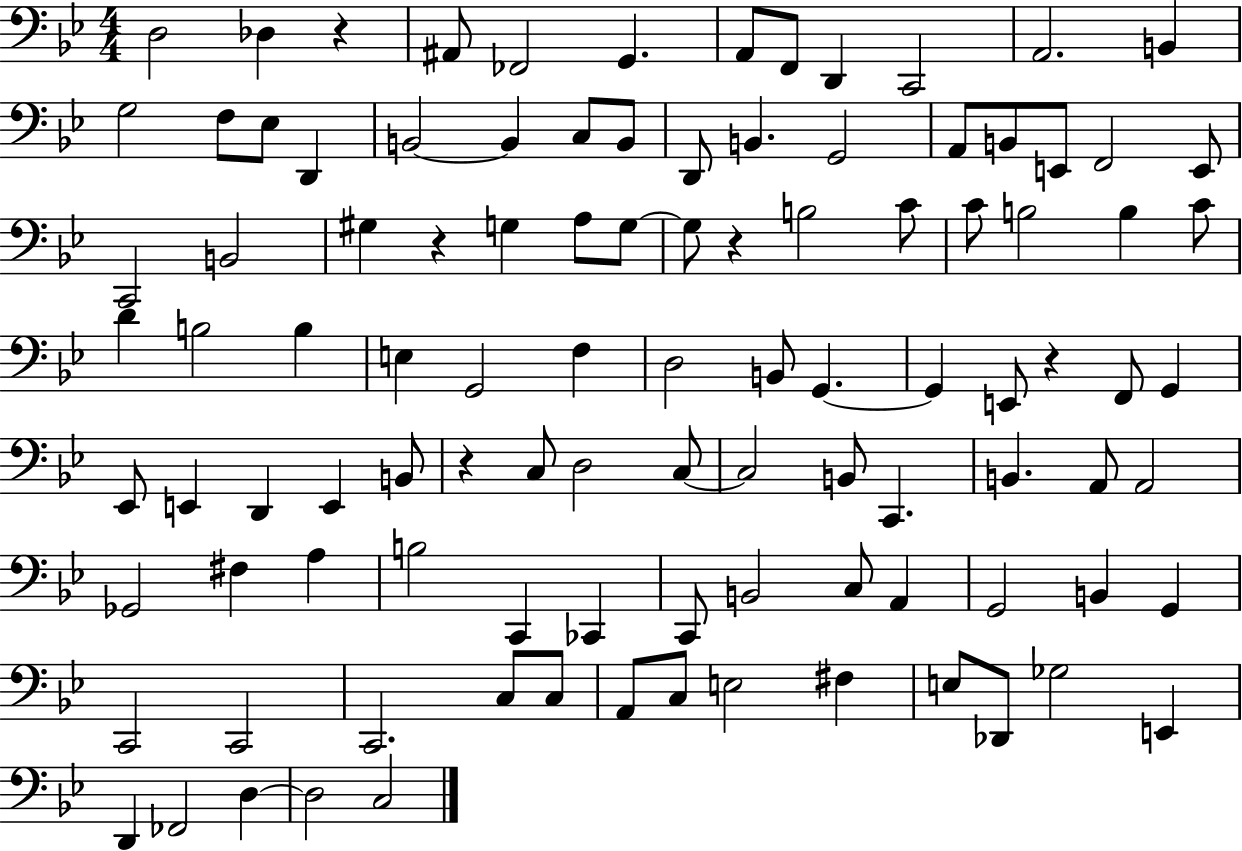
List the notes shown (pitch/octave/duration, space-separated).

D3/h Db3/q R/q A#2/e Fb2/h G2/q. A2/e F2/e D2/q C2/h A2/h. B2/q G3/h F3/e Eb3/e D2/q B2/h B2/q C3/e B2/e D2/e B2/q. G2/h A2/e B2/e E2/e F2/h E2/e C2/h B2/h G#3/q R/q G3/q A3/e G3/e G3/e R/q B3/h C4/e C4/e B3/h B3/q C4/e D4/q B3/h B3/q E3/q G2/h F3/q D3/h B2/e G2/q. G2/q E2/e R/q F2/e G2/q Eb2/e E2/q D2/q E2/q B2/e R/q C3/e D3/h C3/e C3/h B2/e C2/q. B2/q. A2/e A2/h Gb2/h F#3/q A3/q B3/h C2/q Cb2/q C2/e B2/h C3/e A2/q G2/h B2/q G2/q C2/h C2/h C2/h. C3/e C3/e A2/e C3/e E3/h F#3/q E3/e Db2/e Gb3/h E2/q D2/q Fb2/h D3/q D3/h C3/h